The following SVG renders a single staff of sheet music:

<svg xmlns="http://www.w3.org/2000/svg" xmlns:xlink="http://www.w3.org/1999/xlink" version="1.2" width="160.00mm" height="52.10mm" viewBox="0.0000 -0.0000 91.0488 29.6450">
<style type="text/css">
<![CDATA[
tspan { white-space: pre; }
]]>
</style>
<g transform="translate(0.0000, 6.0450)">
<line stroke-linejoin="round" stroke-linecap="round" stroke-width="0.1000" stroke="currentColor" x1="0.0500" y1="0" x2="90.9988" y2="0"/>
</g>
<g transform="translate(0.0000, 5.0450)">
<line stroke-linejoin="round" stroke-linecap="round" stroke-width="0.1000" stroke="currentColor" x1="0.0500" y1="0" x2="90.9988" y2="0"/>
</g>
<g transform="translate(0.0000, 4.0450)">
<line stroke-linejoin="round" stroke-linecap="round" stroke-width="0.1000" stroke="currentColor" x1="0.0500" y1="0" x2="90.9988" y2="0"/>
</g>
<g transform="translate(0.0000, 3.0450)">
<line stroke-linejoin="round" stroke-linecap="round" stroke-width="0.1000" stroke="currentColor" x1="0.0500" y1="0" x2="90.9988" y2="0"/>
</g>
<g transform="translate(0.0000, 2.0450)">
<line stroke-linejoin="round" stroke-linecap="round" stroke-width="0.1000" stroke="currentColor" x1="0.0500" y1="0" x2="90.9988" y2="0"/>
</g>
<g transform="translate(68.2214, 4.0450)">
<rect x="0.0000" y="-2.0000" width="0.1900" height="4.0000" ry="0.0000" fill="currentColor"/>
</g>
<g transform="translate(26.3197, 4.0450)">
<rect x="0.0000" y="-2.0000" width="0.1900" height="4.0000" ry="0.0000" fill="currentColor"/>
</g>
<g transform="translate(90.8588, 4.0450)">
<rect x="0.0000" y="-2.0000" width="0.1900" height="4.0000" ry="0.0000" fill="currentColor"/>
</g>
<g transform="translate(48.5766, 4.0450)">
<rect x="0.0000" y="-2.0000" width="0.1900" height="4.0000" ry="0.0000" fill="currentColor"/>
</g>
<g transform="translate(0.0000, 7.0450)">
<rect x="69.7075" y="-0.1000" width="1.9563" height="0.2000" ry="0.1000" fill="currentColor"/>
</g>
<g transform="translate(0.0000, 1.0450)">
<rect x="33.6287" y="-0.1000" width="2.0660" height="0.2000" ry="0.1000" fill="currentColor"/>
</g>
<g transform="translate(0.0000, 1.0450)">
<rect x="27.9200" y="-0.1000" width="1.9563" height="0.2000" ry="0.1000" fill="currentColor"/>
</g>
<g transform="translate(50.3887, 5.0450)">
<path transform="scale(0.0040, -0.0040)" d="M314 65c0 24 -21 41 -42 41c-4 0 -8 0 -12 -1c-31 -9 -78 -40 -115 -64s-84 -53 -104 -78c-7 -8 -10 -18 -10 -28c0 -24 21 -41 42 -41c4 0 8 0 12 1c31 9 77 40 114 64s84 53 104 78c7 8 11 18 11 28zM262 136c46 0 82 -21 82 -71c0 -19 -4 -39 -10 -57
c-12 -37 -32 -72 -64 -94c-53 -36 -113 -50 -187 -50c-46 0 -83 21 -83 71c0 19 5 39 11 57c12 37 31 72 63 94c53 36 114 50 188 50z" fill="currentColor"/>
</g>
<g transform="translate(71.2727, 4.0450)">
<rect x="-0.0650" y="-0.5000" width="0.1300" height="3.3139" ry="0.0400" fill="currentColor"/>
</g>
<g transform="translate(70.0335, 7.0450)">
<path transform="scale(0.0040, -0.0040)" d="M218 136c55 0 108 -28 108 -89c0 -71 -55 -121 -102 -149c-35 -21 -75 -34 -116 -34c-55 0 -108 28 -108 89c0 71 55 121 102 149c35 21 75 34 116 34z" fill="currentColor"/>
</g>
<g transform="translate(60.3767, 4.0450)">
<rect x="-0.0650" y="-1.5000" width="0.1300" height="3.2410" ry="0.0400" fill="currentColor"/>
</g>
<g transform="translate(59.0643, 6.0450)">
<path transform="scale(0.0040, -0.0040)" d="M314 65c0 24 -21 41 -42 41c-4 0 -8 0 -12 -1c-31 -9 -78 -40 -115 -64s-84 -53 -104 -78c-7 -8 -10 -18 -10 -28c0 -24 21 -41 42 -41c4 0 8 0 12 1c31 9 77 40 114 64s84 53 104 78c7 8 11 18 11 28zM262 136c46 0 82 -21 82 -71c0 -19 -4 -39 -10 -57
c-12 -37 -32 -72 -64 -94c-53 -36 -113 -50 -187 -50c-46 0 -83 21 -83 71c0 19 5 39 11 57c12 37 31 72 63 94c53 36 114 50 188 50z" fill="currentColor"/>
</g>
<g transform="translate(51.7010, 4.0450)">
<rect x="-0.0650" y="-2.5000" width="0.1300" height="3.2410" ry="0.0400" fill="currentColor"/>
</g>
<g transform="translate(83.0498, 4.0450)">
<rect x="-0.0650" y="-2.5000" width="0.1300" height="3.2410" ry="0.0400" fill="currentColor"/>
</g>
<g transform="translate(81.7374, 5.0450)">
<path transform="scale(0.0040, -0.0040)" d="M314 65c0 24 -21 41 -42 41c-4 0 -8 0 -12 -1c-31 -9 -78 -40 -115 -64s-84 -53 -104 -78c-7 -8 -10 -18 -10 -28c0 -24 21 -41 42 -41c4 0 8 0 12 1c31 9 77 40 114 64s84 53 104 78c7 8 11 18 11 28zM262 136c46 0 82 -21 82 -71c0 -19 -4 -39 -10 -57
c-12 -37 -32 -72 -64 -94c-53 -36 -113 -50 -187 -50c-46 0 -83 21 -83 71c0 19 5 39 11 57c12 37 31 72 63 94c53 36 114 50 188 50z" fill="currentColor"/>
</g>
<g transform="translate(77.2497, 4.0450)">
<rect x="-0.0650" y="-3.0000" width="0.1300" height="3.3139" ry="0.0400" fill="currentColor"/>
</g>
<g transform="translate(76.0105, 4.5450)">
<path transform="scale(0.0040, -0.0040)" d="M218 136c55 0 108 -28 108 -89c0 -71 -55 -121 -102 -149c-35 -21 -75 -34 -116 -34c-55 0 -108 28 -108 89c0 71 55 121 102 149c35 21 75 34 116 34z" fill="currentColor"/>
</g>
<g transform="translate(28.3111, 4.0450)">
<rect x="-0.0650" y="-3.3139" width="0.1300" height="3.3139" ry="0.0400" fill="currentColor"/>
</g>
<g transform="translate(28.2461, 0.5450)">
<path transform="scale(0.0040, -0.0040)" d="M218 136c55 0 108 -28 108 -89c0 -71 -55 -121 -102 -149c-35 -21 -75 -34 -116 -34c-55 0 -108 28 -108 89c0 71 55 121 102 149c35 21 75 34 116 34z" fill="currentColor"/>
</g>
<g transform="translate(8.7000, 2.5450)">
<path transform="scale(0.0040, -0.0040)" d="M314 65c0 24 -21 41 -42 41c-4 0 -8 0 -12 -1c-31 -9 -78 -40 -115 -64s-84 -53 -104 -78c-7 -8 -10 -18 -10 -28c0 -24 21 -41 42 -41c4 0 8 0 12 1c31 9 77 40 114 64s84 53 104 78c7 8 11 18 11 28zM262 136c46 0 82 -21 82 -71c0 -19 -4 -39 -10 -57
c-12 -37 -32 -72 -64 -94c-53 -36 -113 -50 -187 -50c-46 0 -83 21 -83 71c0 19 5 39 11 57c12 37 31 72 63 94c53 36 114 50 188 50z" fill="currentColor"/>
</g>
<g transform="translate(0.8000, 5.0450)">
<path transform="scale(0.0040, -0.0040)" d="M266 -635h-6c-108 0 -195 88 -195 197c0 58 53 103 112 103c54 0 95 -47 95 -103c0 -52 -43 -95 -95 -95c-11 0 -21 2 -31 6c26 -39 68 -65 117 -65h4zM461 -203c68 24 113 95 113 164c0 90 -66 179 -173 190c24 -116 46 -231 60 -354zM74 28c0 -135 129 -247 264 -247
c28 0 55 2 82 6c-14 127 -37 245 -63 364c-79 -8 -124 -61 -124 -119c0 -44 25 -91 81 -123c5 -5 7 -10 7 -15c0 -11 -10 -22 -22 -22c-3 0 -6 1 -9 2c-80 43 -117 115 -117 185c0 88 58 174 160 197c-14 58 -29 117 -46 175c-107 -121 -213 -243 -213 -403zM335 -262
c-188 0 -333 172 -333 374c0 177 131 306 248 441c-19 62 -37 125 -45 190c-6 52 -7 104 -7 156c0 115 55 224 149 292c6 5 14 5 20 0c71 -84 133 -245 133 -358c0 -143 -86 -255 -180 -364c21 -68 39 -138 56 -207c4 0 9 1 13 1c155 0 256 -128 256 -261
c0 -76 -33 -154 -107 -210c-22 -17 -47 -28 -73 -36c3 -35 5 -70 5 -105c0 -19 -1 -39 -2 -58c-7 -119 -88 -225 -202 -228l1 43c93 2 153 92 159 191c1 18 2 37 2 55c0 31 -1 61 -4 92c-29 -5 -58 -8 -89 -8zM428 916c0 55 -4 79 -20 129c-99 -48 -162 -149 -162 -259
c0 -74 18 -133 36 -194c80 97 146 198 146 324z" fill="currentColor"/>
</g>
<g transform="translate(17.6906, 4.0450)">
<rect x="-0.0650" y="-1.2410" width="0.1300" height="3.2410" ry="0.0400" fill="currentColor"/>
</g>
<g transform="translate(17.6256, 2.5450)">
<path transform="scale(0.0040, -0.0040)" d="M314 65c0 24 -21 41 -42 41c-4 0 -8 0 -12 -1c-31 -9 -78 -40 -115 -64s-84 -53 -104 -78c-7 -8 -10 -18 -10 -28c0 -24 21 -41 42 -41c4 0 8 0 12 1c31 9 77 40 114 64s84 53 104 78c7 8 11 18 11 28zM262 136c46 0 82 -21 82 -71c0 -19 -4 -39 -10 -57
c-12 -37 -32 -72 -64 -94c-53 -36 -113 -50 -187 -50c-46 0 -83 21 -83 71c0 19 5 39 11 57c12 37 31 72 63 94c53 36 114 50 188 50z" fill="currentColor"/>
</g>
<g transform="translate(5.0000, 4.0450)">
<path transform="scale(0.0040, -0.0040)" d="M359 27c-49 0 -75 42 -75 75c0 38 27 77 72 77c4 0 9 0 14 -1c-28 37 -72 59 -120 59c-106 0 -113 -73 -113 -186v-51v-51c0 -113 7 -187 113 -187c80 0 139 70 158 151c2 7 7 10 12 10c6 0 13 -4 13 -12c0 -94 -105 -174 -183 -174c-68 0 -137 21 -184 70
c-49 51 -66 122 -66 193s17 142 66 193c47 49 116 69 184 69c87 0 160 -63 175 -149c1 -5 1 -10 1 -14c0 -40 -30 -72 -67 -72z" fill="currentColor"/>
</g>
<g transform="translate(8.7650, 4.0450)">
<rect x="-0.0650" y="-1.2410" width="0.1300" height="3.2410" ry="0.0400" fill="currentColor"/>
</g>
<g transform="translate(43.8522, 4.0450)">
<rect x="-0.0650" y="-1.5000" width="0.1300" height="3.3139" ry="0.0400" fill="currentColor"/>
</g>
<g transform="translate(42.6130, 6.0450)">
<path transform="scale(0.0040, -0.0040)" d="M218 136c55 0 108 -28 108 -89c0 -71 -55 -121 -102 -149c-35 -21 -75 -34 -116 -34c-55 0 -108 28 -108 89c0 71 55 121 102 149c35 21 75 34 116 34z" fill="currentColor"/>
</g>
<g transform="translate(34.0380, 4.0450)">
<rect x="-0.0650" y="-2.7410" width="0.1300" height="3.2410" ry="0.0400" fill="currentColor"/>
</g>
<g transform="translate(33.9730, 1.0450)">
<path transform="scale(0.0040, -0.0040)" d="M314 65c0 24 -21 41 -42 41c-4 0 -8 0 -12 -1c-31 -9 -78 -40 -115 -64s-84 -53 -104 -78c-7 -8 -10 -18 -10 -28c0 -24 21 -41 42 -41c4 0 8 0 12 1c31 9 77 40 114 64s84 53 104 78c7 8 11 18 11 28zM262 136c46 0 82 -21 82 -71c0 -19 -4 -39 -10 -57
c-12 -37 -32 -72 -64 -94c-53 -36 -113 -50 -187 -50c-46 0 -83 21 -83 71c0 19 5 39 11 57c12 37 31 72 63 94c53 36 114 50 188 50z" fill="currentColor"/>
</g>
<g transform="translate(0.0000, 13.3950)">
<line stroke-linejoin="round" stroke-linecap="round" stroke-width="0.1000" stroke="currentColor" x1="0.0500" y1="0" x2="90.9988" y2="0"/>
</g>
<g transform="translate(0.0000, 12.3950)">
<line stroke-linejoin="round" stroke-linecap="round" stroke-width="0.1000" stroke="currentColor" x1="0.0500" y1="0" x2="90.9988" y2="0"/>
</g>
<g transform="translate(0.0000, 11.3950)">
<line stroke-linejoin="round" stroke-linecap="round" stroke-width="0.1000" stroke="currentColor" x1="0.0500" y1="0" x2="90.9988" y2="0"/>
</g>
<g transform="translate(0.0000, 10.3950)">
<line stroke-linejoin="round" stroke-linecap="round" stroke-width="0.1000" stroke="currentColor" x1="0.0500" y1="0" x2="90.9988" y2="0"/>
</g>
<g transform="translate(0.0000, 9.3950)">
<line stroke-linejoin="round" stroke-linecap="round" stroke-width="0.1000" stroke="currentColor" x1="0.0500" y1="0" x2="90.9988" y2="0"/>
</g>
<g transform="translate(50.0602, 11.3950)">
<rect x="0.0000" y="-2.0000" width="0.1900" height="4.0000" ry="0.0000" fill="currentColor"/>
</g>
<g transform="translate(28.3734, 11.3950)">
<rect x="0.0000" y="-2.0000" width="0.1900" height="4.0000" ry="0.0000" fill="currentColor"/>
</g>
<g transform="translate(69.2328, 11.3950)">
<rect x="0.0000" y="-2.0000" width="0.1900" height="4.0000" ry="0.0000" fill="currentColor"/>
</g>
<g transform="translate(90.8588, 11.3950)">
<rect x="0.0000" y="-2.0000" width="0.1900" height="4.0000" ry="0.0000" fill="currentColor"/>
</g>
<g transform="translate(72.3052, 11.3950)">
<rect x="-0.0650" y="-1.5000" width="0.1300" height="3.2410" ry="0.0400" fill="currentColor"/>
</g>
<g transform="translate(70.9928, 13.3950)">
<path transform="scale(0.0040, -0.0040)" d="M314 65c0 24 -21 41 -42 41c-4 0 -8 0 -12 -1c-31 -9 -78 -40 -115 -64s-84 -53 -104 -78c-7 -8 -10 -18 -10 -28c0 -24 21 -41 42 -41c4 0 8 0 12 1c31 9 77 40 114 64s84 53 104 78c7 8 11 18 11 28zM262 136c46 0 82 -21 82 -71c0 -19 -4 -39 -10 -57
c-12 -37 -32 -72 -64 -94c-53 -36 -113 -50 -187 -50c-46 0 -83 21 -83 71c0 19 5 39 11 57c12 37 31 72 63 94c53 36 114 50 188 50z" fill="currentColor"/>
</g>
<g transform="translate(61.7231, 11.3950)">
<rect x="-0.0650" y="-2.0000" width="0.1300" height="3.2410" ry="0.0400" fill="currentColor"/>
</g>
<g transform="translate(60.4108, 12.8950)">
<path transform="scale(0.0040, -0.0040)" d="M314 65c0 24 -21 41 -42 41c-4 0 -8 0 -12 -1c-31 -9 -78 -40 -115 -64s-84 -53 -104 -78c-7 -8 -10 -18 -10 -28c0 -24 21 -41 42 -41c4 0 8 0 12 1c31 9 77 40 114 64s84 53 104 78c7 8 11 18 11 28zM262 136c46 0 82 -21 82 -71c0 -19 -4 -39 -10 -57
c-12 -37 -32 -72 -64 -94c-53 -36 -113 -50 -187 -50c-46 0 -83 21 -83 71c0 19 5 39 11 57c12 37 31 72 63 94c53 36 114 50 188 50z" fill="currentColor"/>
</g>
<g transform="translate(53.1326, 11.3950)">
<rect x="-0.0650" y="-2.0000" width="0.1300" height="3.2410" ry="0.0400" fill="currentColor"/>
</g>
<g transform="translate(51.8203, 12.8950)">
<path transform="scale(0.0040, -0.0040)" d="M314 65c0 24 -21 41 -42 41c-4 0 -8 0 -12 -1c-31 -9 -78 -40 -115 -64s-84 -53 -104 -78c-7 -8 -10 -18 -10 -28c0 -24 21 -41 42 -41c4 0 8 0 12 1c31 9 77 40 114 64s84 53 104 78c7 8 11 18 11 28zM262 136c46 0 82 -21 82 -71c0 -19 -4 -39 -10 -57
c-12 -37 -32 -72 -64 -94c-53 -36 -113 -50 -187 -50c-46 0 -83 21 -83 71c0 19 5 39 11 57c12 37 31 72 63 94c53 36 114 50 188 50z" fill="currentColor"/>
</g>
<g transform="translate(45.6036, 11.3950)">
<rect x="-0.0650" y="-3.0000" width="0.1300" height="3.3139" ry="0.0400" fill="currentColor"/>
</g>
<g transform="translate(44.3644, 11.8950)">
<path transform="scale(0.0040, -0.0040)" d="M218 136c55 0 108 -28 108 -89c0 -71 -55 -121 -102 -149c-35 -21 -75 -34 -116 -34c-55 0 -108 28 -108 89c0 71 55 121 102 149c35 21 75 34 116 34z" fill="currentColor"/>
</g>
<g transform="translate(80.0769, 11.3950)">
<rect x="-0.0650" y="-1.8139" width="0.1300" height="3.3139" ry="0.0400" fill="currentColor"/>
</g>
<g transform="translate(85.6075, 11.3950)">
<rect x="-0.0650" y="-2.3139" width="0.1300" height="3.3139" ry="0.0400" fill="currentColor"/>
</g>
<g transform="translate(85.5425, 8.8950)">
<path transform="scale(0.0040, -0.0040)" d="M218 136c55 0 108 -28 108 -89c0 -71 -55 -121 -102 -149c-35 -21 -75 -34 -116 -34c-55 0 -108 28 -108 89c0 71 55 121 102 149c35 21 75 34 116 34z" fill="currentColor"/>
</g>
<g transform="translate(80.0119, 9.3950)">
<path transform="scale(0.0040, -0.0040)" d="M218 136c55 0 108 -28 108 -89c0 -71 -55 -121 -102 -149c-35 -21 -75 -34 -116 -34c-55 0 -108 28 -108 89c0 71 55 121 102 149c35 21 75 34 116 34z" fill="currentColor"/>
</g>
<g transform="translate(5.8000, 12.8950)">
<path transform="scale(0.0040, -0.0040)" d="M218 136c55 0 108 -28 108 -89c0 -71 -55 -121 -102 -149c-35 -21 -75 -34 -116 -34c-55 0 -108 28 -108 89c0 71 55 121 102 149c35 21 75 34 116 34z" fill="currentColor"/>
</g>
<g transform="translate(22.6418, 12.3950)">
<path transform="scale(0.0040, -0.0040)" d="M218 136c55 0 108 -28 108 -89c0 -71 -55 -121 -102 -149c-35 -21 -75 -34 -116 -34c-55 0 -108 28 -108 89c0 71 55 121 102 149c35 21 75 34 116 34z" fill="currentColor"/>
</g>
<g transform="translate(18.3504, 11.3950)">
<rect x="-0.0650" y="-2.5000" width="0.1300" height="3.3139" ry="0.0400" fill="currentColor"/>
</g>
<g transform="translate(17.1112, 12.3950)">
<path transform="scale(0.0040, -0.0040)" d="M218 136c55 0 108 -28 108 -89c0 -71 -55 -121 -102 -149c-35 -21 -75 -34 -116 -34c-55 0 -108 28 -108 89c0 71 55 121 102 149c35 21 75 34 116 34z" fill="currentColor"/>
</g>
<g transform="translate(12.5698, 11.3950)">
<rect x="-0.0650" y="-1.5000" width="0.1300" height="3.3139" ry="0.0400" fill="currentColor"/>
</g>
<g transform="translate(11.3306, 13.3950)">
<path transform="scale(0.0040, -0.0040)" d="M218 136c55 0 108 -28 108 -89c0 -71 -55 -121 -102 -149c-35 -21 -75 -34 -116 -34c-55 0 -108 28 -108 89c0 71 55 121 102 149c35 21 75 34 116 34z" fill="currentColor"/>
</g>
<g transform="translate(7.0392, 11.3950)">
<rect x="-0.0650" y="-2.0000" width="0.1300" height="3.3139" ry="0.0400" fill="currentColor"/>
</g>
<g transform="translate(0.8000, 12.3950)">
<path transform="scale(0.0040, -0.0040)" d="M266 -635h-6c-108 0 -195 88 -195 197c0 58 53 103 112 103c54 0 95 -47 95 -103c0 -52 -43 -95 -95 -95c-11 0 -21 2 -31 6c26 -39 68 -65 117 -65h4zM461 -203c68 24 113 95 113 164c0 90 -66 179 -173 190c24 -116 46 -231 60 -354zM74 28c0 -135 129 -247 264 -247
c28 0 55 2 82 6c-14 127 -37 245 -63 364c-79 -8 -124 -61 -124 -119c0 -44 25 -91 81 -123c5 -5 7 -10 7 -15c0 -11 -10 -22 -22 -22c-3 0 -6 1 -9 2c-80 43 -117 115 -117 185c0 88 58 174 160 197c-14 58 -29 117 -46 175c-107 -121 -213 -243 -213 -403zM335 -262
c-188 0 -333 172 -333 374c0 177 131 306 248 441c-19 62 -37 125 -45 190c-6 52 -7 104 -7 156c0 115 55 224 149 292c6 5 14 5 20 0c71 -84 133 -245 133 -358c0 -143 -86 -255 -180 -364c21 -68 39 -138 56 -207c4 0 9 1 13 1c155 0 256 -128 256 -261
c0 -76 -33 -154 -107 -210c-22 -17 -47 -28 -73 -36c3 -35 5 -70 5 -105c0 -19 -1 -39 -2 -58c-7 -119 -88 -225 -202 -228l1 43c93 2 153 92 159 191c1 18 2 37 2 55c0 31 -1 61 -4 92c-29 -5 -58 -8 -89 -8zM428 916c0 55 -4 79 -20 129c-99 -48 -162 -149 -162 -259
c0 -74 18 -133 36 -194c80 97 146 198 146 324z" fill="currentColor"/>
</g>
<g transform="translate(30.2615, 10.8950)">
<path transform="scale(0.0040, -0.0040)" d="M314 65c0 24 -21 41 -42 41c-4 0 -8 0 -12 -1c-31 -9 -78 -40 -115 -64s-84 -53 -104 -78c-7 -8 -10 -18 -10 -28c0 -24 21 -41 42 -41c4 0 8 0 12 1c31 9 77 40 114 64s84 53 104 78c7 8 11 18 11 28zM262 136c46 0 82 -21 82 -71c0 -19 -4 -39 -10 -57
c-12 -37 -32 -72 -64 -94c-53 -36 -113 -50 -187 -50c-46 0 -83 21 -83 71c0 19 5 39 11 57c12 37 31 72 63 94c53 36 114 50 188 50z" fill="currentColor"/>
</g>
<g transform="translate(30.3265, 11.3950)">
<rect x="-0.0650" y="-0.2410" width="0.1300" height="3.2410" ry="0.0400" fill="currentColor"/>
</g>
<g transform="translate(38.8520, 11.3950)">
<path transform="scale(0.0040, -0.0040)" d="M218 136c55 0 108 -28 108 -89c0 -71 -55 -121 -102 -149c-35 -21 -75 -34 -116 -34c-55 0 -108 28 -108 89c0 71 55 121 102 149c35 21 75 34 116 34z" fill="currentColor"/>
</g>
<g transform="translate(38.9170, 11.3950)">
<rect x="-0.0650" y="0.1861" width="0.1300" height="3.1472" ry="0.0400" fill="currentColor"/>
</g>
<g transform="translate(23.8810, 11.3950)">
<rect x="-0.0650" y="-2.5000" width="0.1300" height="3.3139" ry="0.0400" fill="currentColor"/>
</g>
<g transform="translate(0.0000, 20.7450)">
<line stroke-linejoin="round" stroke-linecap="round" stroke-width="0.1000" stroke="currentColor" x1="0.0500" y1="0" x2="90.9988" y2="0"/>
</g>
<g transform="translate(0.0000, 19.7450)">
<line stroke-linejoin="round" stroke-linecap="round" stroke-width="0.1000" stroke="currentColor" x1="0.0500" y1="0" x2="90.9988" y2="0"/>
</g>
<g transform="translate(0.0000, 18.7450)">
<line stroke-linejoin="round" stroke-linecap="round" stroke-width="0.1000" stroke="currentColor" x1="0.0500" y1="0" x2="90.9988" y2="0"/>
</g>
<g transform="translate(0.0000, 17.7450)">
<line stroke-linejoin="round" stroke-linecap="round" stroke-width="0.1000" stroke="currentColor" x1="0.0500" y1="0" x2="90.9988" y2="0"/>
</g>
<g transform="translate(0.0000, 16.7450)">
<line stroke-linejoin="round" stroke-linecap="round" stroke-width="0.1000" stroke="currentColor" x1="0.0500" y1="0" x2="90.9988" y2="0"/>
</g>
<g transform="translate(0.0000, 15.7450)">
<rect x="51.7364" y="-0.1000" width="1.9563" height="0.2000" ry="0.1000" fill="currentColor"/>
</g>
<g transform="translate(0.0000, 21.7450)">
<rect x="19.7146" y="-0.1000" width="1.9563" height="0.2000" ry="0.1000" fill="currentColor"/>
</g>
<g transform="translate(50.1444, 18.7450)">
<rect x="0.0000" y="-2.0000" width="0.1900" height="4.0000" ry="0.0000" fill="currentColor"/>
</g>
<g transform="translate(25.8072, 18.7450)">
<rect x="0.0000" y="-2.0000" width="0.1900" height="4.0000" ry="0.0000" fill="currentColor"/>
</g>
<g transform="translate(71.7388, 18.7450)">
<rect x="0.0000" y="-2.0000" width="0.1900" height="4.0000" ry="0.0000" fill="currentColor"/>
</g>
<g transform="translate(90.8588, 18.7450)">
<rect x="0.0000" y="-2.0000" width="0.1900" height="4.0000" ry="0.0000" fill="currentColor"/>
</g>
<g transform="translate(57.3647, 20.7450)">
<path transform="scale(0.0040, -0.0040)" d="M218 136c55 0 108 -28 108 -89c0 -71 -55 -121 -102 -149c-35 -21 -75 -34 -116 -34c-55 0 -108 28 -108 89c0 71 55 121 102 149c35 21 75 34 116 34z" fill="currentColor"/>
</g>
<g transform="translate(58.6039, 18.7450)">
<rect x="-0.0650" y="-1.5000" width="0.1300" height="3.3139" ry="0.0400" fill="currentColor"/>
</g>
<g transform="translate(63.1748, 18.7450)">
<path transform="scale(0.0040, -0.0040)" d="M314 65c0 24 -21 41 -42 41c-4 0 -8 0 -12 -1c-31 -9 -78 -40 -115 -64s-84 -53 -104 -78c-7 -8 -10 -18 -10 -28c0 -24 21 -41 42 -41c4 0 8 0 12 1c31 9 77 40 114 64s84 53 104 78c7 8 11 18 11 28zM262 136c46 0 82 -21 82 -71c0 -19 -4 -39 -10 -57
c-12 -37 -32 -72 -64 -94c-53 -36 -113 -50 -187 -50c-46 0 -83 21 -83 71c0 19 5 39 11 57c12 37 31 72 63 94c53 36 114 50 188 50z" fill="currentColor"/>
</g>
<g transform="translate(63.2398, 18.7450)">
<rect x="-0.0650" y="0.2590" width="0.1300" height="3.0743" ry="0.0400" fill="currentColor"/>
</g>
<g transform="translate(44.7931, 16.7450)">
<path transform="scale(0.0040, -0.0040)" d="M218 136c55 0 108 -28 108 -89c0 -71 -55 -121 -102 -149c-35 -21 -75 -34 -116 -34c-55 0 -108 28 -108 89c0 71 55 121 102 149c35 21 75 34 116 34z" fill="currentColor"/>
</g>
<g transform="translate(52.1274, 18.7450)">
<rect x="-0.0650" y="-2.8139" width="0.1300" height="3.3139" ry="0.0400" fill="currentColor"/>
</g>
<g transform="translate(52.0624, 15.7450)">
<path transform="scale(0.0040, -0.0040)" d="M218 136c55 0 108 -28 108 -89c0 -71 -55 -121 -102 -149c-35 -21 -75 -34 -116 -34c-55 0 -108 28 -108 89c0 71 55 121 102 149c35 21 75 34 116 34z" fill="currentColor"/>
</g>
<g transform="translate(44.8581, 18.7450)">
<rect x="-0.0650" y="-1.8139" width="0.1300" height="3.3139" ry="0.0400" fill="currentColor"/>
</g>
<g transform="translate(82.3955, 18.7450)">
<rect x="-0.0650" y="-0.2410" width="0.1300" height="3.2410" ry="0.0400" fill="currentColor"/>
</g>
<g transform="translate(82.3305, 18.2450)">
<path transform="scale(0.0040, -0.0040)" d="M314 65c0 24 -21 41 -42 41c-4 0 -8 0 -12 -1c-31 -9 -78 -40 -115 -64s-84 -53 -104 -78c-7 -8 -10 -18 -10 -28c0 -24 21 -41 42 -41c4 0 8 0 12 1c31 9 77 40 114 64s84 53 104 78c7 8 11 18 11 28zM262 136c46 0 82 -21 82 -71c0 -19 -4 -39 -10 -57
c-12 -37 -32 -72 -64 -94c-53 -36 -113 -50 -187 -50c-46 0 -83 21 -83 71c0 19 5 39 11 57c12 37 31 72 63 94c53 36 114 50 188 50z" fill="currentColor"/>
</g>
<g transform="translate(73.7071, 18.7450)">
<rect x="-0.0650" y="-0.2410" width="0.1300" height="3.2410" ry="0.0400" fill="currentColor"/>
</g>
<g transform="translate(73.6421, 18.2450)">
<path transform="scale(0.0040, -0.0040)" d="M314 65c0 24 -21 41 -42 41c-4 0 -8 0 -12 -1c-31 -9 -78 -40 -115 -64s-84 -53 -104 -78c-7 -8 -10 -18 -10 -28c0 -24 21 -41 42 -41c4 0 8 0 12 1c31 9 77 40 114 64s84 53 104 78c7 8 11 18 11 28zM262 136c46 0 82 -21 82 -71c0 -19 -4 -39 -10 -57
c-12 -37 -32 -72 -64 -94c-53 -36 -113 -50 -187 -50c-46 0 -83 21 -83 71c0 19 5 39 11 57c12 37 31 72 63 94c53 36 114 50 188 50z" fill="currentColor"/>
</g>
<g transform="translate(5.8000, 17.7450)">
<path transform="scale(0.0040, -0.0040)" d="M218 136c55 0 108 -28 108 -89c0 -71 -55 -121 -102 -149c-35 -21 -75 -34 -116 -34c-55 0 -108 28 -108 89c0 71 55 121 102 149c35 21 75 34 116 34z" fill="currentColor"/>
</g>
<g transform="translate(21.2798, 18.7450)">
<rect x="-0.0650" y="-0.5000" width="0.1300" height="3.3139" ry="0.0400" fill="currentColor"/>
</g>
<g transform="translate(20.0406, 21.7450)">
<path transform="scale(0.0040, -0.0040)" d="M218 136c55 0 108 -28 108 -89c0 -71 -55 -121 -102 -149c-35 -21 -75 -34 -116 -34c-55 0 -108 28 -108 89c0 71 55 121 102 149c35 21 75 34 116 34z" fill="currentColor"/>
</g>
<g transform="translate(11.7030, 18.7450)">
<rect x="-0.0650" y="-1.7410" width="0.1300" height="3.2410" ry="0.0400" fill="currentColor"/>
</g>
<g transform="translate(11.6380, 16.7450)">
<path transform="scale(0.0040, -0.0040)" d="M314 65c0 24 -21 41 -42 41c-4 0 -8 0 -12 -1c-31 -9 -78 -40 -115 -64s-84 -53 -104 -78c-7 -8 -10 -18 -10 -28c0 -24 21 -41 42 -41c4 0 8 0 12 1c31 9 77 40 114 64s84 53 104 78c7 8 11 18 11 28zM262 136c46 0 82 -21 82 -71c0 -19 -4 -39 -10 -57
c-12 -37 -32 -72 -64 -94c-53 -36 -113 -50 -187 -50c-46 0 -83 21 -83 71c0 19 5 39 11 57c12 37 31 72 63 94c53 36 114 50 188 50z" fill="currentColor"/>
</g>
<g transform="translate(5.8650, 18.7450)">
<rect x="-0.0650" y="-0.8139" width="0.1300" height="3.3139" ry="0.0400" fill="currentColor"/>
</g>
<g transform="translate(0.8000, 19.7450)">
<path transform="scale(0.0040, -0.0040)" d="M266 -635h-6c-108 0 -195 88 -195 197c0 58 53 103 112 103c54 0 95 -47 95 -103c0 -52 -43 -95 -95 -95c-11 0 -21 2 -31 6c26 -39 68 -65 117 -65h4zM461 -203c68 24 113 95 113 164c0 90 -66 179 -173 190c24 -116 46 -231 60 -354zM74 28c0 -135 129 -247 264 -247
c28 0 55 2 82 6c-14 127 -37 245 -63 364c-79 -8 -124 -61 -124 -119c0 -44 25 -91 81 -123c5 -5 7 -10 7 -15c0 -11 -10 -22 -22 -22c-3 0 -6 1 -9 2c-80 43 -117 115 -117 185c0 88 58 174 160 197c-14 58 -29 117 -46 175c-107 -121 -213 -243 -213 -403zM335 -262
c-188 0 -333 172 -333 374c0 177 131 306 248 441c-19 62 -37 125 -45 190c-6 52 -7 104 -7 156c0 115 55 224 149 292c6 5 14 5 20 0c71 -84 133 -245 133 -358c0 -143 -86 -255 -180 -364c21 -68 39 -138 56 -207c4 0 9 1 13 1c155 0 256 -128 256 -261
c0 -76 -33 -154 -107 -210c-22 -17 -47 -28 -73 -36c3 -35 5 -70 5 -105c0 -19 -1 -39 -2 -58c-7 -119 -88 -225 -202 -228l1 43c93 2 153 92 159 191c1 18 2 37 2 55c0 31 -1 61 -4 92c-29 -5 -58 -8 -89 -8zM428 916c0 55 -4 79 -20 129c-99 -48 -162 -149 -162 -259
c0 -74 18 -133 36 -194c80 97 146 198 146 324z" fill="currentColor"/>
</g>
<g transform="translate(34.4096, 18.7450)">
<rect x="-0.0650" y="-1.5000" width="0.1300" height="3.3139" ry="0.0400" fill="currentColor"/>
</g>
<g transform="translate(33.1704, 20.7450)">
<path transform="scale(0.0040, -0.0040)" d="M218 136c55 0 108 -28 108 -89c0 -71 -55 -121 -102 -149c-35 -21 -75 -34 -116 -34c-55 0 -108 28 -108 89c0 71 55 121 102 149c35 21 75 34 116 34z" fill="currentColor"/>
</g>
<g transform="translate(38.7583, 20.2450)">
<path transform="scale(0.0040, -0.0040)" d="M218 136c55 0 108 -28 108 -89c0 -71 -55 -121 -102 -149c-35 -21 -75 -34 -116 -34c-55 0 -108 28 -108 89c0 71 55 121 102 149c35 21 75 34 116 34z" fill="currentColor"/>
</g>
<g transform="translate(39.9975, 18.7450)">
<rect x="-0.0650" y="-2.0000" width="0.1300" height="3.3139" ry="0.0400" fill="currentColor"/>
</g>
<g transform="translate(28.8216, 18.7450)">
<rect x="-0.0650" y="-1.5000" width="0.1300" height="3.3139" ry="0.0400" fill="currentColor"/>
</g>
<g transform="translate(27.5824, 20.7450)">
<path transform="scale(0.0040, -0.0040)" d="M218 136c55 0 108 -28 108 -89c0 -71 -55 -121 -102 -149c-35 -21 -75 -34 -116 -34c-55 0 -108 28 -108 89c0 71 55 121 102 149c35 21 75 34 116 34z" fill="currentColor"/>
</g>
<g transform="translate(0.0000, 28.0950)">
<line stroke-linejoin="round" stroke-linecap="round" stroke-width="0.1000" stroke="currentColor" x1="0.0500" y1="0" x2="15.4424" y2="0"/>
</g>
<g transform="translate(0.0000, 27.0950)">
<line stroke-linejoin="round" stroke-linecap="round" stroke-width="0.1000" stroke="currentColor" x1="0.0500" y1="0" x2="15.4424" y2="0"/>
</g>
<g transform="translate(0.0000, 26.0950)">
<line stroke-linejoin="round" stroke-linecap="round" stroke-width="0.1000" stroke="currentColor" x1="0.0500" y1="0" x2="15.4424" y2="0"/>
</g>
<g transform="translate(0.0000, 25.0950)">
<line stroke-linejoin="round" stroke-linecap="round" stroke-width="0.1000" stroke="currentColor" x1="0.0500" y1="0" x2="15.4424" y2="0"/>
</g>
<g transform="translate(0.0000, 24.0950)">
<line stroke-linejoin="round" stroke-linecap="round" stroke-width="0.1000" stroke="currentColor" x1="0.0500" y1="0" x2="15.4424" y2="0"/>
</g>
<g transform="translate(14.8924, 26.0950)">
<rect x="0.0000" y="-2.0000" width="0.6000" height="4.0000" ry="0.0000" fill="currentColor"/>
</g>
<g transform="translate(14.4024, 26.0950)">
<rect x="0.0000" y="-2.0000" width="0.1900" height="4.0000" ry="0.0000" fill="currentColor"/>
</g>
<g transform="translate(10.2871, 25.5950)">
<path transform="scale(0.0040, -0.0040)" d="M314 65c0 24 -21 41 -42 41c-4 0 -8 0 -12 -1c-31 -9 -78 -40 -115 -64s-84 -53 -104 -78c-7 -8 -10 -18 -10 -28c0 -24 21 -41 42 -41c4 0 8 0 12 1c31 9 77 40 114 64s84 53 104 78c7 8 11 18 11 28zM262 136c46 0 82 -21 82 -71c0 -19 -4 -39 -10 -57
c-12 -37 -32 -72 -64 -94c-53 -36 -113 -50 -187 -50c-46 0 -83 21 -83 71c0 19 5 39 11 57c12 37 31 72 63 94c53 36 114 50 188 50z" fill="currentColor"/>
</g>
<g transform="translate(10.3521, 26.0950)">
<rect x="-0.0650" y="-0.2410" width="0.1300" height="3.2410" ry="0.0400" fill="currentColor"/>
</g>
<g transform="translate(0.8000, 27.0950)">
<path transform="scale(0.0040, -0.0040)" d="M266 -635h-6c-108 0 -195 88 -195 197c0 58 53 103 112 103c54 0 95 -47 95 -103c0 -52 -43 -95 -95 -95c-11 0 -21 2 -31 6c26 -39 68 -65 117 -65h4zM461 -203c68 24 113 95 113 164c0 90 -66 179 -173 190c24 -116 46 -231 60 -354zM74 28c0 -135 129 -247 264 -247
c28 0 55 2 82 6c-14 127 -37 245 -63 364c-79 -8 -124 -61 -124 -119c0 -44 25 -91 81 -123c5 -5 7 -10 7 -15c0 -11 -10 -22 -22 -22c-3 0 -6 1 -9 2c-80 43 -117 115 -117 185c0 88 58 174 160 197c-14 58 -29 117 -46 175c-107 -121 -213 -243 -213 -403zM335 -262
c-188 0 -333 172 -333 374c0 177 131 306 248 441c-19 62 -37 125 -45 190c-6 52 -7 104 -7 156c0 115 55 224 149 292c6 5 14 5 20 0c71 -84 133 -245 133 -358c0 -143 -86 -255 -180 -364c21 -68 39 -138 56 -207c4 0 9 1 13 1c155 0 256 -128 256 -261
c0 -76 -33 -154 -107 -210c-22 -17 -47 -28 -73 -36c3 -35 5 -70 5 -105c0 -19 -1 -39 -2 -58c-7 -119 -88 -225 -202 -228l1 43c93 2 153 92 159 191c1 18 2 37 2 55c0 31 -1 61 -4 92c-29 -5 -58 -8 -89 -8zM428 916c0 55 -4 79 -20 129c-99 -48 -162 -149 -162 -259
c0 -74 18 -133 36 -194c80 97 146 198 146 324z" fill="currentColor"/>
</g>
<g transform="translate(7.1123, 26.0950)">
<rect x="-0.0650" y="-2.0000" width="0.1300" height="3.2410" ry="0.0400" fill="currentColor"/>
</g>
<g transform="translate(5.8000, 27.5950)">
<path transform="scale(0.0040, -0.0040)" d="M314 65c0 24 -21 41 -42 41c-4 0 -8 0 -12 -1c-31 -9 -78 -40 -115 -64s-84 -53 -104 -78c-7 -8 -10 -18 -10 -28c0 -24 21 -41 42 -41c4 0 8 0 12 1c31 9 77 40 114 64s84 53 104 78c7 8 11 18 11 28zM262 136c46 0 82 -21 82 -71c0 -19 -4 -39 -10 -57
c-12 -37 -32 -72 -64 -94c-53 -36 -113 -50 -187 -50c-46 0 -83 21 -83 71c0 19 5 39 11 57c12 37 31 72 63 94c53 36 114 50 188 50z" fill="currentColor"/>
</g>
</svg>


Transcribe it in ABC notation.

X:1
T:
M:C
L:1/8
K:C
e4 e4 | b2 a4 E2 | G4 E4 | C2 A2 G4 |
F2 E2 G2 G2 | c4 B2 A2 | F4 F4 | E4 f2 g2 |
d2 f4 C2 | E2 E2 F2 f2 | a2 E2 B4 | c4 c4 |
F4 c4 |]